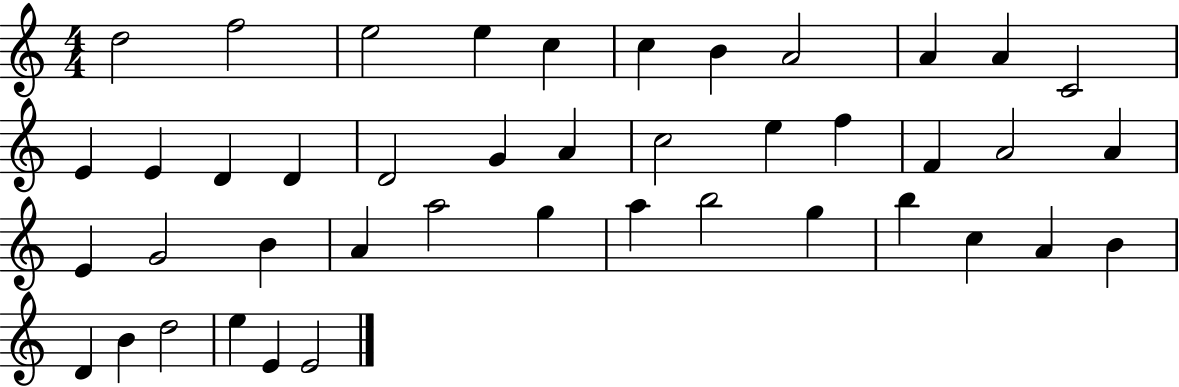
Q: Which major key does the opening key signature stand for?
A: C major